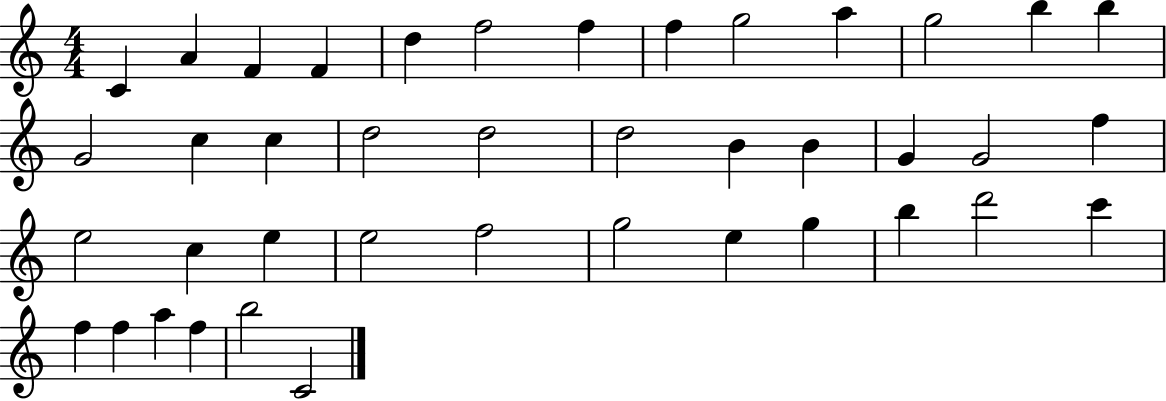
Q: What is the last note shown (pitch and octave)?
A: C4